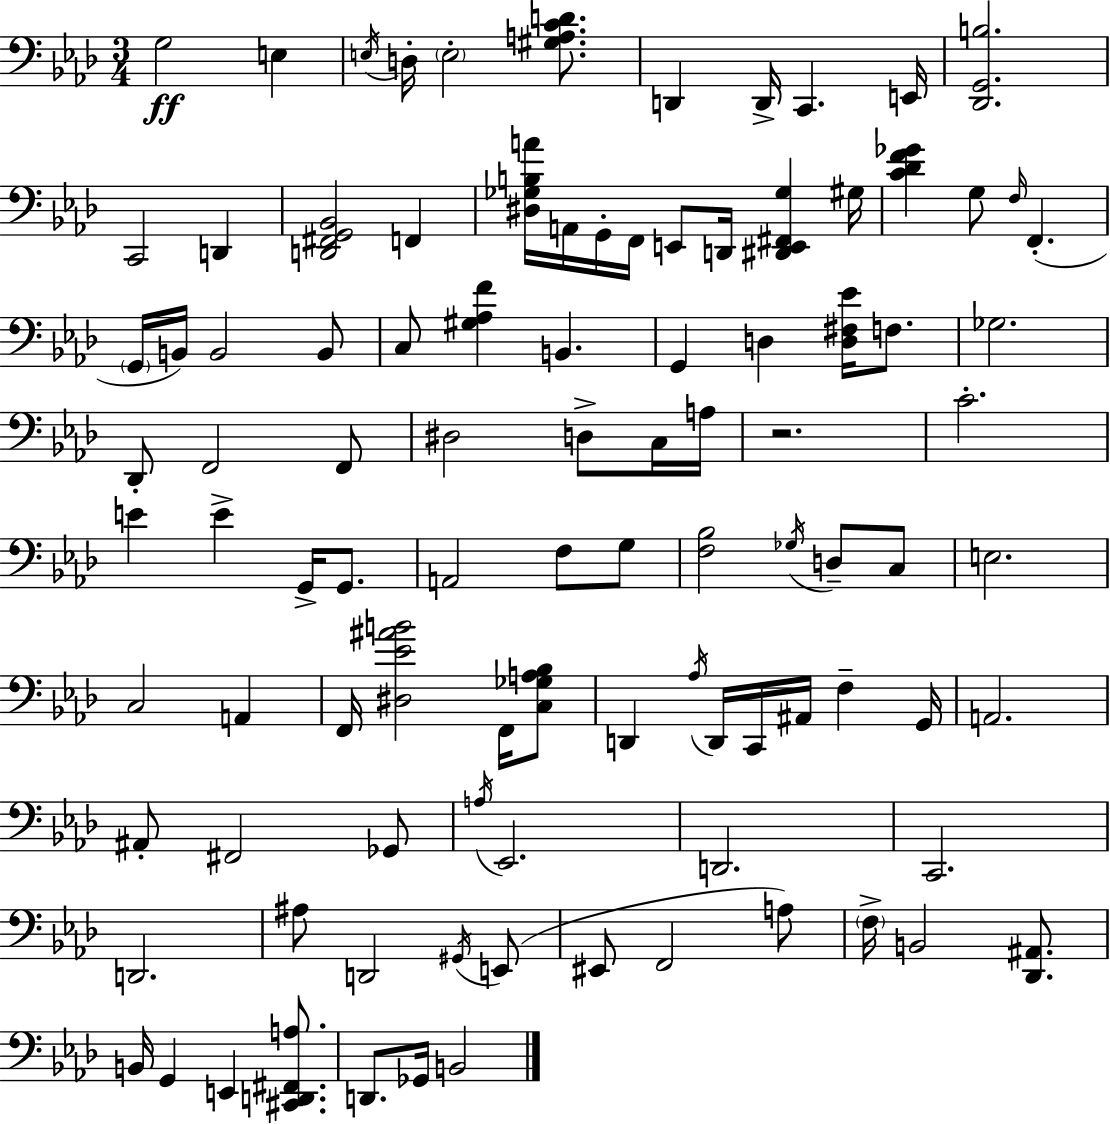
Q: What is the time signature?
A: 3/4